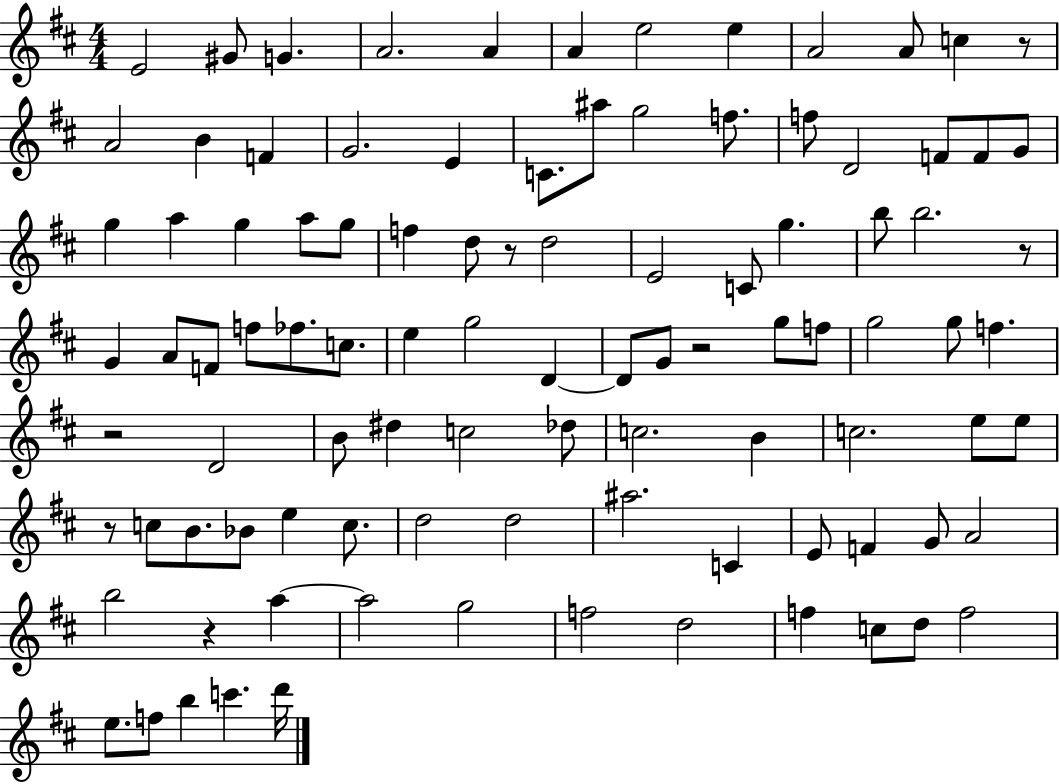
X:1
T:
M:4/4
L:1/8
K:D
E4 ^G =G3 | A6 A2 | A2 e4 e2 | A4 A =c2 z |
A4 B2 =F2 | G6 E2 | =C3/2 ^a g4 =f3/2 | =f D4 =F =F G |
g2 a2 g2 a g | =f2 d z d4 | E4 =C g3 | b b6 z |
G2 A =F =f _f3/2 =c3/2 | e2 g4 D2- | D G z4 g =f | g4 g =f3 |
z4 D4 | B ^d2 =c4 _d | =c6 B2 | =c6 e e |
z =c B3/2 _B e2 =c3/2 | d4 d4 | ^a6 =C2 | E =F2 G A4 |
b4 z2 a2- | a4 g4 | =f4 d4 | =f2 =c d =f4 |
e3/2 =f b2 =c'3 d'/2 |]